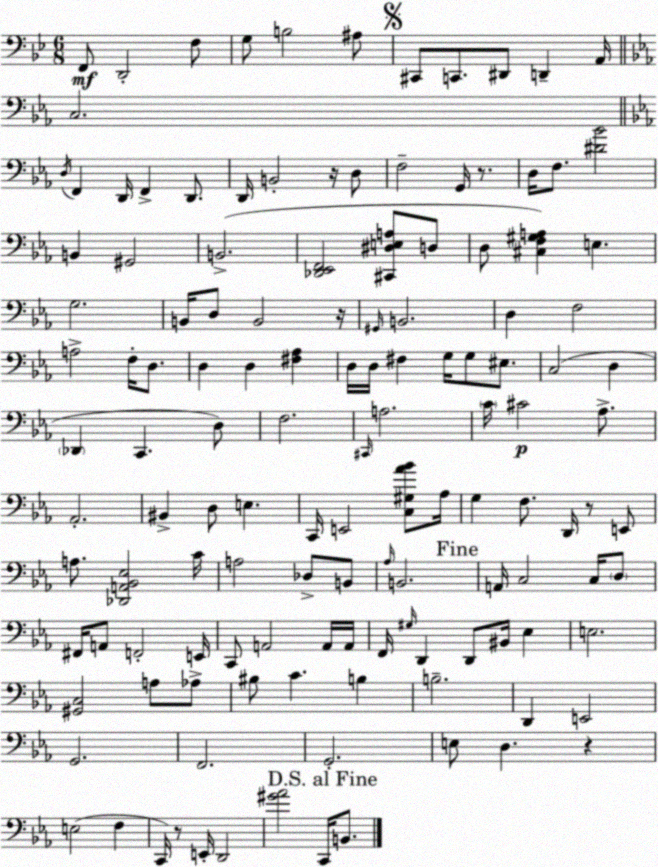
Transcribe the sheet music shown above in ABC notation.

X:1
T:
M:6/8
L:1/8
K:Bb clef=bass
!mf!F,, .D,,4 F, | G, =B,4 ^A, !segno!| ^C,, =C,,3/2 ^D,, !tenuto!=D,,2 A,,/2 ||
K:Cm clef=bass
C,6 ||
K:Eb clef=bass
{/D,/2} F,,2 D,,/2 !accent!F,,2 D,,3/2 | D,,/2 .=B,,4 z/2 D, | !tenuto!F,4 G,,/2 z3/2 | D,/2 F,3/2 [^DB]4 |
=B,,2 ^G,,4 | (!accent!=B,,6 | [_D,,E,,F,,]4 [^C,,^D,=E,=A,] =D, | D, [^C,F,^G,=A,]2) =E,3 |
G,6 | =B,,/2 D, =B,,4 z/2 | {^G,,/2} =B,,6 | D,2 F,4 |
!accent!=A,4 .F,/2 D,3/2 | D,2 D,2 [^F,A,]2 | D,/2 D,/2 ^F,2 G,/2 G, ^E,3/2 | (C,4 D,2 |
_D,,2 C,,3 =D,) | F,6 | {^C,,/2} =A,6 | C/2 !p!^C4 !accent!A,3/2 |
.A,,6 | !accent!^B,,2 D, =E,3 | C,,/2 =E,,4 [C,^G,AB] A,/2 | G,2 F,3/2 D,,/2 z =E,, |
=A,3/2 [_D,,=A,,B,,E,]4 C/2 | =A,4 !accent!_D, =B,, | {A,/2} =B,,6 "^Fine"| =A,,/2 C,4 C,/2 D, |
^F,,/2 =A,, .=F,,4 =E,,/2 | C,, =A,,4 =A,,/2 =A,,/2 | F,,/2 {^G,/2} D,,2 D,, ^B,,/2 E,2 | =E,6 |
[^G,,C,]4 =A, !accent!_A, | ^B, C3 =B,2 | !tenuto!=B,6 | D,,2 =E,,4 |
G,,6 | F,,6 | .G,,6 | =E, D,3 z2 |
(=E,4 F,2 | C,,/2) z .=E,,/2 D,,4 | [^GA]4 C,,/2 =B,,3/2 "^D.S. al Fine"|]